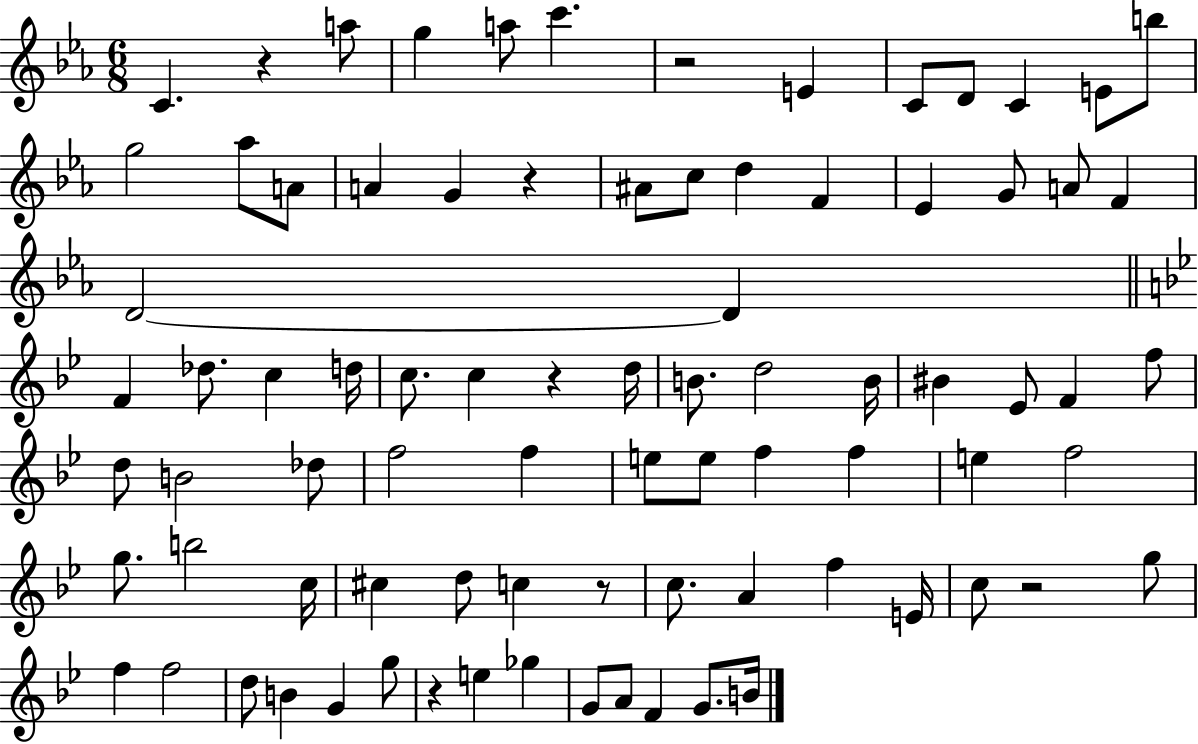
X:1
T:
M:6/8
L:1/8
K:Eb
C3 z2 =a | g2 =a c'3 | z4 =E2 | C D C2 =E =b |
g4 a =A | =A2 G2 z2 | ^A c d2 F2 | E2 G =A F2 |
D4- D2 ||
K:Gm
F2 _d3/2 c2 =d/2 | c3/2 c2 z2 d/2 | =B3/2 d4 =B/2 | ^B2 E F2 f |
d =B4 _d | f4 f2 | =e =e f2 f2 | =e2 f4 |
g3/2 =b4 c/2 | ^c2 d =c2 z | c3/2 A2 f2 =E/2 | c z4 g |
f2 f4 | d =B2 G2 g | z2 =e2 _g2 | G A F2 G3/2 =B/2 |]